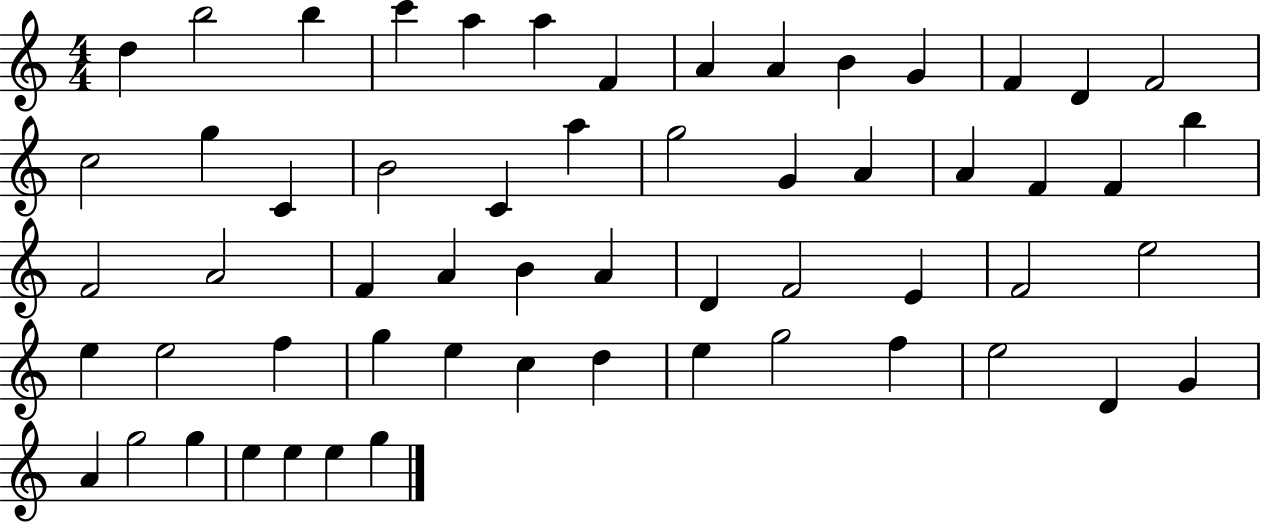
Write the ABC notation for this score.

X:1
T:
M:4/4
L:1/8
K:C
d2 b4 b2 | c'2 a2 a2 F2 | A2 A2 B2 G2 | F2 D2 F4 |
c4 g2 C2 | B4 C2 a2 | g4 G2 A2 | A2 F2 F2 b2 |
F4 A4 | F2 A2 B2 A2 | D2 F4 E2 | F4 e4 |
e2 e4 f2 | g2 e2 c2 d2 | e2 g4 f2 | e4 D2 G2 |
A2 g4 g2 | e2 e2 e2 g2 |]